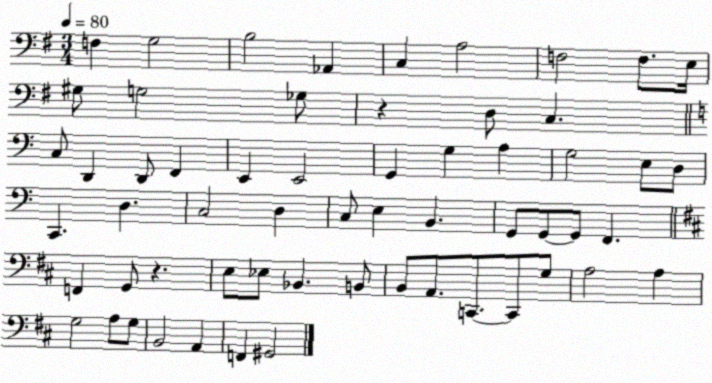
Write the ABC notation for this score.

X:1
T:
M:3/4
L:1/8
Q:1/4=80
K:G clef=bass
=F,2 G,4 | B,4 _A,,2 | C,2 A,4 | =F,4 =F,3/2 E,/2 |
^G, =G,4 _G, | z2 D, C,3 ||
K:C clef=bass
C, D,,2 D,, F,,2 | E,,2 E,,4 | G,,2 G,2 A,2 | G,4 E, D, |
C,,3 D,3 | C,4 D,2 | C, E,2 B,,3 | G,, G,,- G,, F,,3 ||
K:D clef=bass
=F,,2 G,, z3 | E, _E, _B,,3 =B,, | B,, A,,3/2 =C,,3/2- =C,, G, | A,4 A,2 |
G,4 A, G, | B,,4 A,,2 | =F,,2 ^G,,4 |]